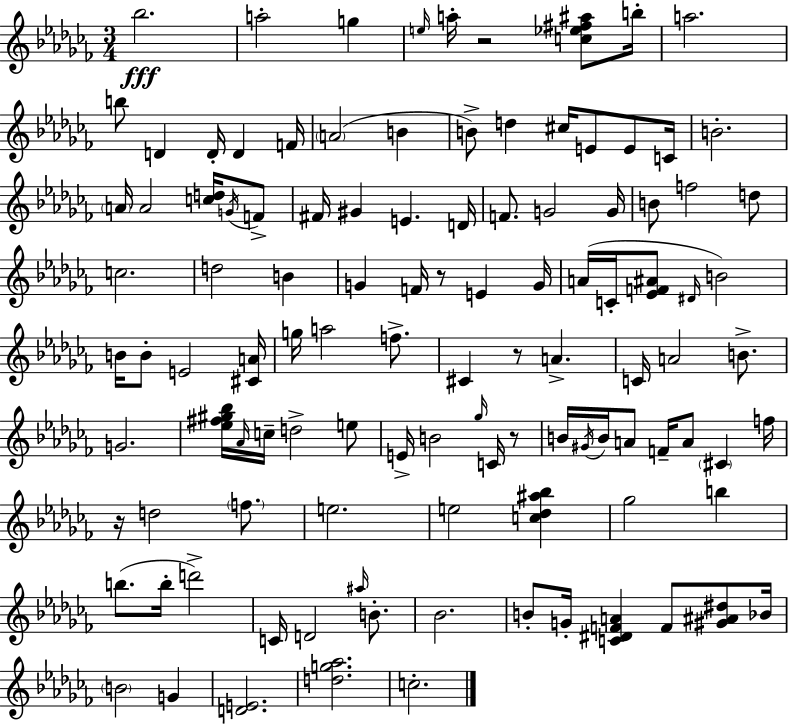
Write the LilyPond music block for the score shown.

{
  \clef treble
  \numericTimeSignature
  \time 3/4
  \key aes \minor
  bes''2.\fff | a''2-. g''4 | \grace { e''16 } a''16-. r2 <c'' ees'' fis'' ais''>8 b''16-. | a''2. | \break b''8 d'4 d'16-. d'4 f'16 | \parenthesize a'2( b'4 | b'8->) d''4 cis''16 e'8 e'8 c'16 | b'2.-. | \break \parenthesize a'16 a'2 <c'' d''>16 \acciaccatura { g'16 } f'8-> | fis'16 gis'4 e'4. d'16 | f'8. g'2 g'16 | b'8 f''2 d''8 | \break c''2. | d''2 b'4 | g'4 f'16 r8 e'4 g'16 | a'16( c'16-. <ees' f' ais'>8 \grace { dis'16 }) b'2 | \break b'16 b'8-. e'2 <cis' a'>16 | g''16 a''2 f''8.-> | cis'4 r8 a'4.-> | c'16 a'2 b'8.-> | \break g'2. | <ees'' fis'' gis'' bes''>16 \grace { aes'16 } c''16-- d''2-> e''8 | e'16-> b'2 \grace { ges''16 } c'16 r8 | b'16 \acciaccatura { gis'16 } b'16 a'8 f'16-- a'8 \parenthesize cis'4 f''16 | \break r16 d''2 \parenthesize f''8. | e''2. | e''2 <c'' des'' ais'' bes''>4 | ges''2 b''4 | \break b''8.( b''16-. d'''2->) | c'16 d'2 \grace { ais''16 } b'8.-. | bes'2. | b'8-. g'16-. <c' dis' f' a'>4 f'8 <gis' ais' dis''>8 bes'16 | \break \parenthesize b'2 g'4 | <d' e'>2. | <d'' g'' aes''>2. | c''2.-. | \break \bar "|."
}